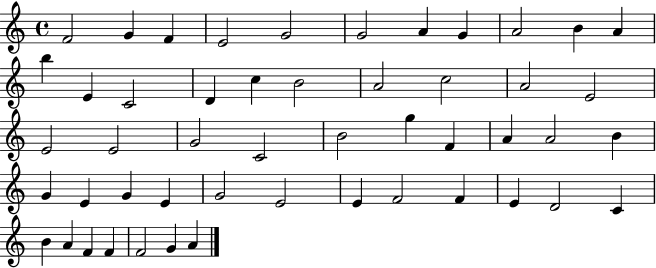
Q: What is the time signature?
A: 4/4